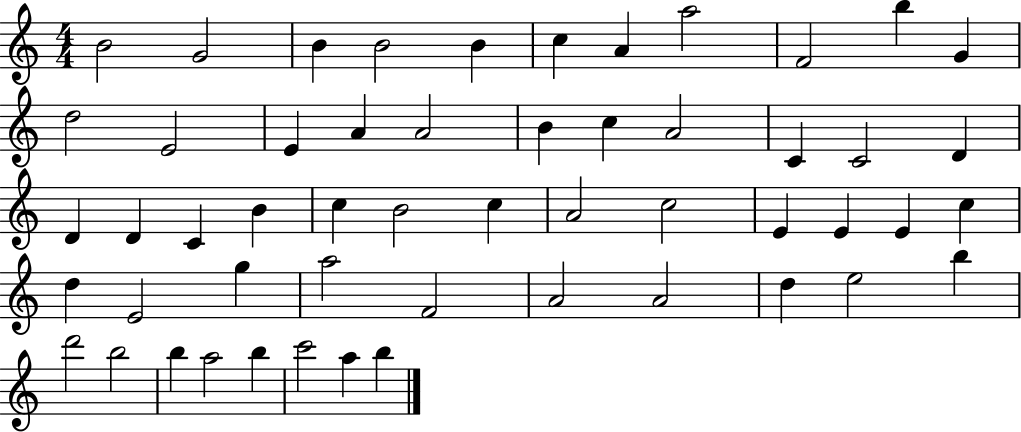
{
  \clef treble
  \numericTimeSignature
  \time 4/4
  \key c \major
  b'2 g'2 | b'4 b'2 b'4 | c''4 a'4 a''2 | f'2 b''4 g'4 | \break d''2 e'2 | e'4 a'4 a'2 | b'4 c''4 a'2 | c'4 c'2 d'4 | \break d'4 d'4 c'4 b'4 | c''4 b'2 c''4 | a'2 c''2 | e'4 e'4 e'4 c''4 | \break d''4 e'2 g''4 | a''2 f'2 | a'2 a'2 | d''4 e''2 b''4 | \break d'''2 b''2 | b''4 a''2 b''4 | c'''2 a''4 b''4 | \bar "|."
}